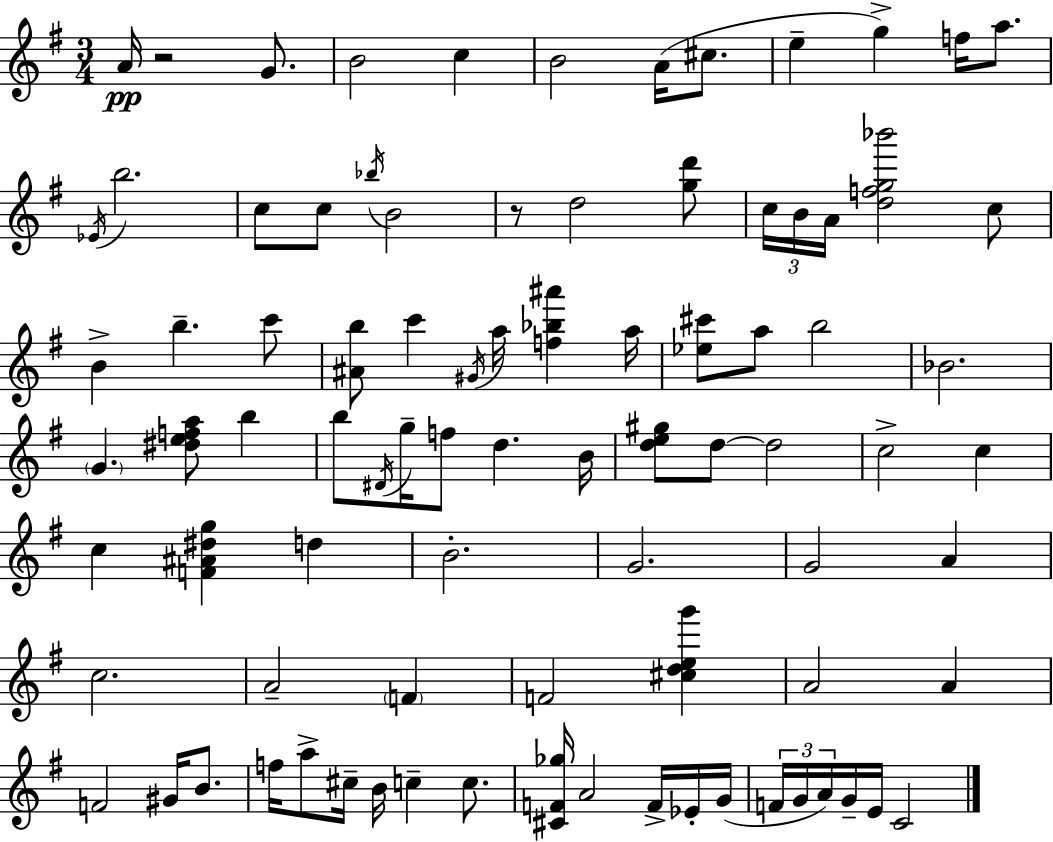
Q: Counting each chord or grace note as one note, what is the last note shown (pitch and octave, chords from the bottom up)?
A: C4